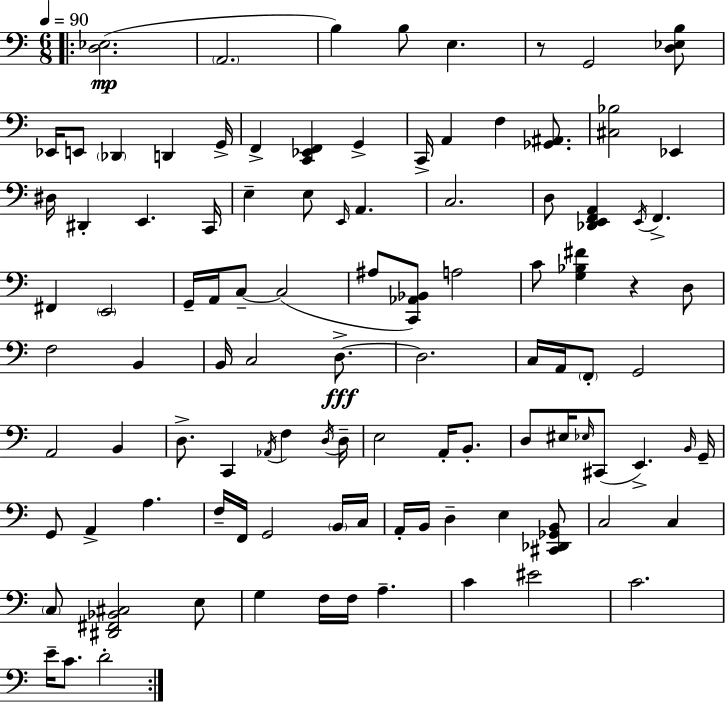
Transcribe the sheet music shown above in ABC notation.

X:1
T:
M:6/8
L:1/8
Q:1/4=90
K:C clef=bass
|: (!mp![D,_E,]6 | A,,6 | B,2) B, E,3 | z G,,4 [D,_E,B,] |
_E,,/2 =E,, _D,,2 =D,,2 !accent!G,,/2 | !accent!F,,2 [C,,_E,,F,,]2 !accent!G,,2 | !accent!C,,/2 A,,2 F,2 [_G,,^A,,]3/2 | [^C,_B,]4 _E,,2 |
^D,/2 .^D,,2 E,,3 C,,/2 | !tenuto!E,2 E, {E,,/2} A,,3 | C,6 | D, [_D,,E,,F,,A,,]2 {/E,,/2} !accent!F,,3 |
^F,,2 E,,4 | !tenuto!G,,/2 A,,/2 !tenuto!C,- (C,4 | ^A, [C,,_A,,_B,,]) =A,4 | C [G,_B,^F]2 z2 D, |
F,4 B,,2 | B,,/2 C,4 !fff!!accent!D,3/2- | D,6 | C,/2 A,,/2 .F,, G,,4 |
A,,4 B,,2 | !accent!D,3/2 C,,2 {/_A,,/2} F,2 {/D,/2} !tenuto!D,/2 | E,4 .A,,/2 .B,,3/2 | D, ^E,/2 {_E,/2} (^C,, !accent!=E,,3) {B,,/2} !tenuto!G,,/2 |
G,, !accent!A,,2 A,3 | !tenuto!F,/2 F,,/2 G,,4 B,,/2 C,/2 | .A,,/2 B,,/2 !tenuto!D,2 E,2 [^C,,_D,,_G,,B,,] | C,4 C,2 |
C, [^D,,^F,,_B,,^C,]4 E, | G,2 F,/2 F,/2 !tenuto!A,3 | C2 ^E4 | C6 |
!tenuto!E/2 C3/2 .D4 :|